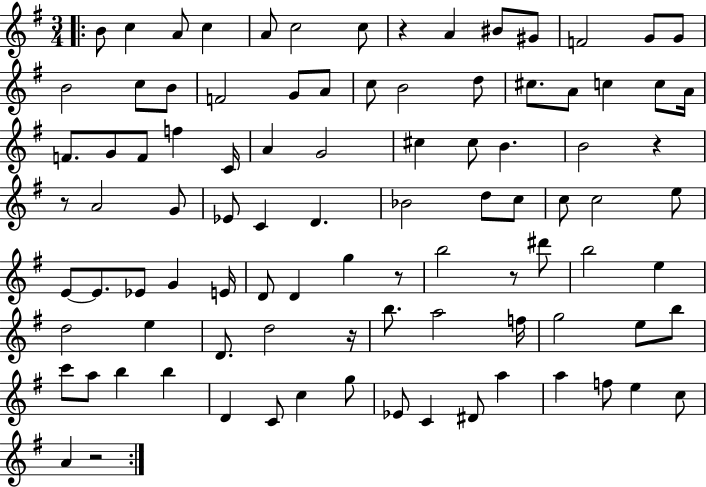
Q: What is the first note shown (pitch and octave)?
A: B4